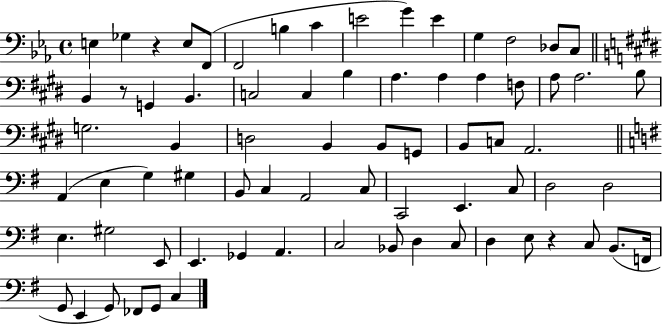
E3/q Gb3/q R/q E3/e F2/e F2/h B3/q C4/q E4/h G4/q E4/q G3/q F3/h Db3/e C3/e B2/q R/e G2/q B2/q. C3/h C3/q B3/q A3/q. A3/q A3/q F3/e A3/e A3/h. B3/e G3/h. B2/q D3/h B2/q B2/e G2/e B2/e C3/e A2/h. A2/q E3/q G3/q G#3/q B2/e C3/q A2/h C3/e C2/h E2/q. C3/e D3/h D3/h E3/q. G#3/h E2/e E2/q. Gb2/q A2/q. C3/h Bb2/e D3/q C3/e D3/q E3/e R/q C3/e B2/e. F2/s G2/e E2/q G2/e Fb2/e G2/e C3/q